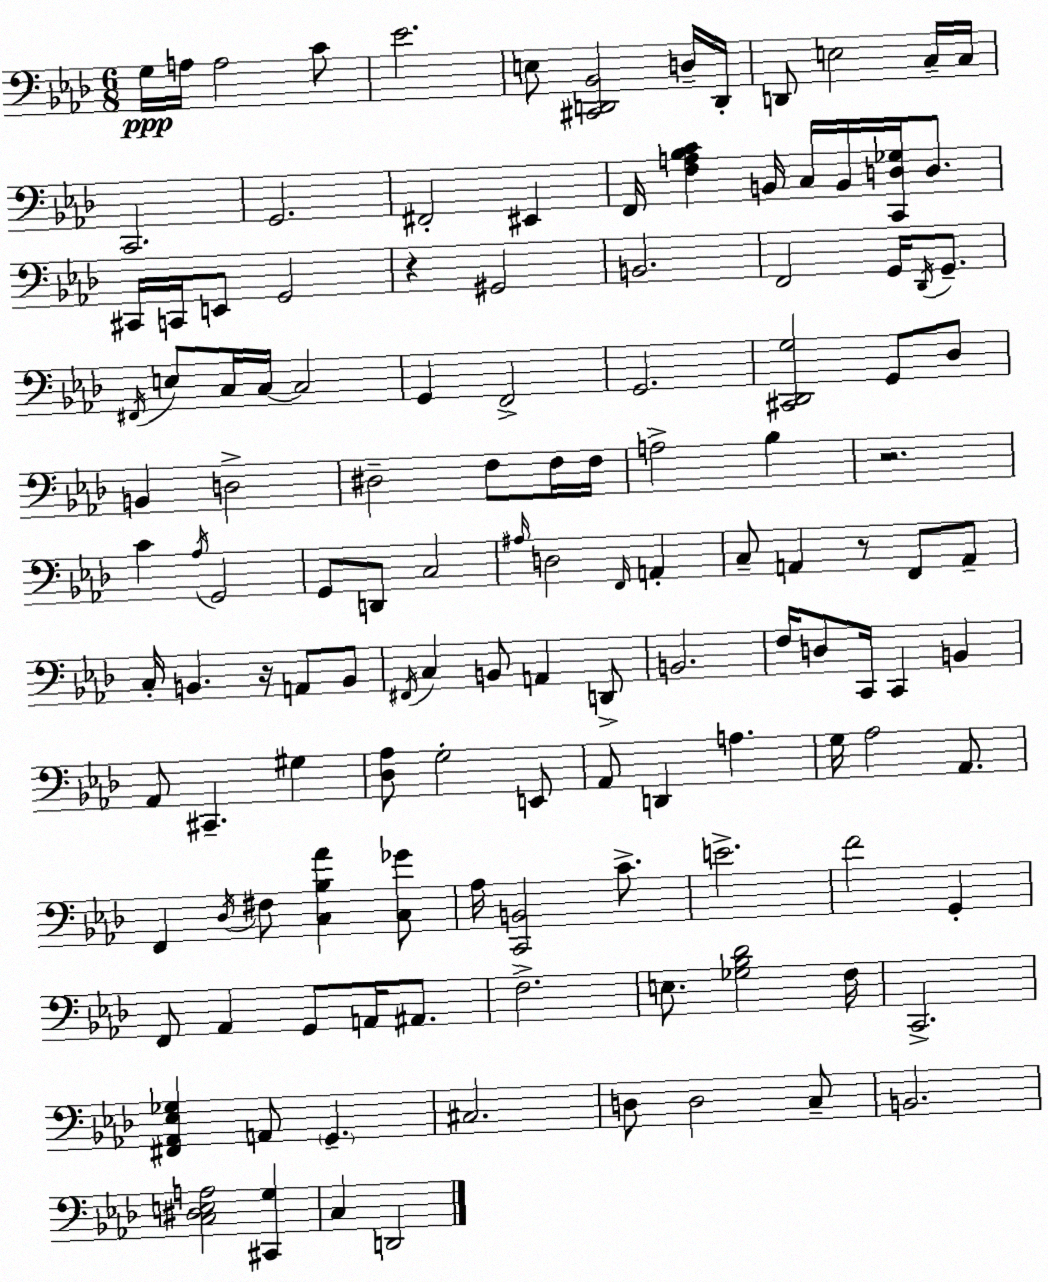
X:1
T:
M:6/8
L:1/8
K:Ab clef=bass
!ppp!G,/2 =A,/2 =A,4 C | E6 | =E, [^C,,=D,,B,,]4 !tenuto!=D,/2 .=D,,/2 | =D,, =E,4 !tenuto!C,/2 C,/2 |
C,,6 | G,,6 | .^F,,4 ^E,,2 | F,,/2 [F,=A,B,C]2 =B,,/2 C,/2 =B,,/2 [C,,=D,_G,]/2 =D,3/2 |
^C,,/2 =C,,/2 =E,, G,,4 | z2 ^G,,4 | =B,,6 | F,,4 G,,/2 {/D,,/2} !tenuto!G,,3/2 |
{/^F,,/2} =E, C,/2 C,/2- C,4 | G,,2 !accent!F,,4 | G,,6 | [^C,,D,,G,]4 G,, D, |
=B,,2 !accent!=D,4 | !tenuto!^D,4 F, F,/2 F,/2 | !accent!=A,4 B,2 | z6 |
C2 {/A,/2} G,,4 | G,, =D,, C,4 | {^A,/2} =D,4 {F,,/2} .=A,,2 | !tenuto!C, =A,,2 z F,, !tenuto!=A,, |
.C,/2 =B,,3 z/2 =A,, =B,, | {/^F,,/2} C,2 =B,, =A,,2 !accent!=D,, | =B,,6 | F,/2 =D, C,,/2 C,,2 =B,,2 |
A,, !tenuto!^C,,3 ^G,2 | [D,A,] .G,4 =E,, | A,, =D,,2 =A,3 | G,/2 A,4 A,,3/2 |
F,,2 {/D,/2} ^F, [C,B,A]2 [C,_G] | A,/2 [C,,=B,,]4 !accent!C3/2 | !accent!=E6 | F4 .G,,2 |
F,, A,,2 G,, =A,,/2 ^A,,3/2 | !accent!F,6 | =E,3/2 [_G,B,D]4 F,/2 | !accent!C,,6 |
[^F,,A,,E,_G,]2 =A,, !tenuto!=G,,3 | ^C,6 | =D, =D,4 !tenuto!C, | =B,,6 |
[C,^D,=E,=A,]4 [^C,,G,]2 | C,2 =D,,4 |]